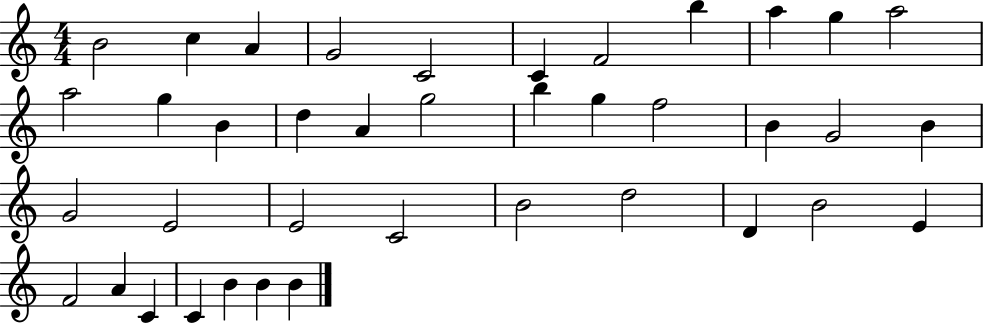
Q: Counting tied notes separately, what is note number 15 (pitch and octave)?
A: D5